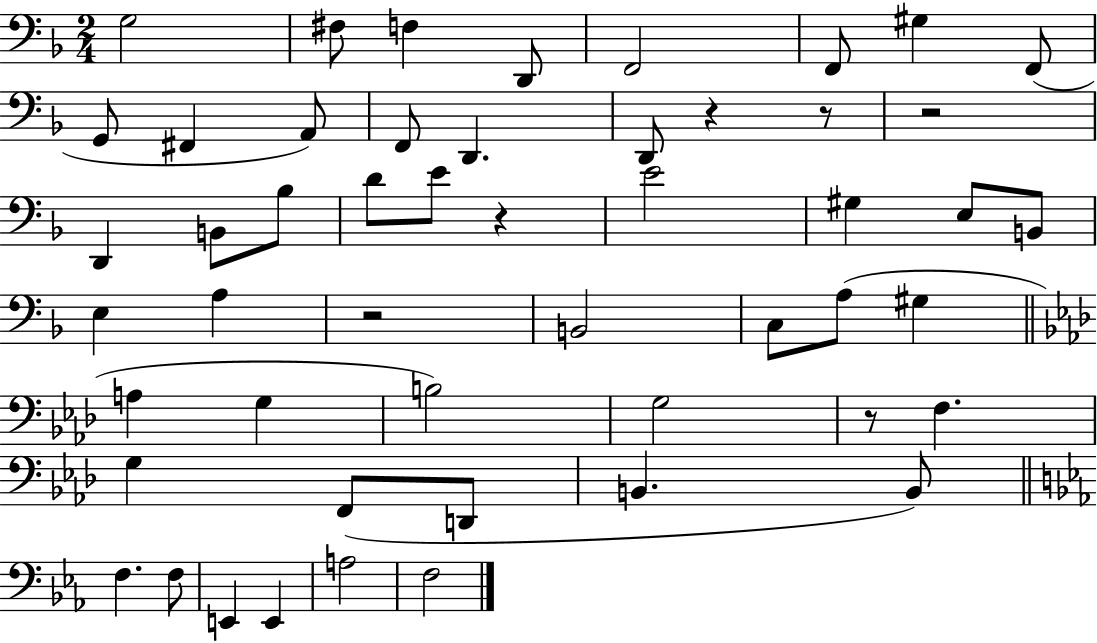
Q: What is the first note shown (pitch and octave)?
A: G3